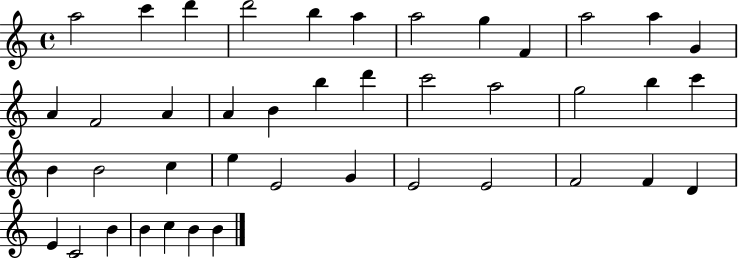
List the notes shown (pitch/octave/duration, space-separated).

A5/h C6/q D6/q D6/h B5/q A5/q A5/h G5/q F4/q A5/h A5/q G4/q A4/q F4/h A4/q A4/q B4/q B5/q D6/q C6/h A5/h G5/h B5/q C6/q B4/q B4/h C5/q E5/q E4/h G4/q E4/h E4/h F4/h F4/q D4/q E4/q C4/h B4/q B4/q C5/q B4/q B4/q